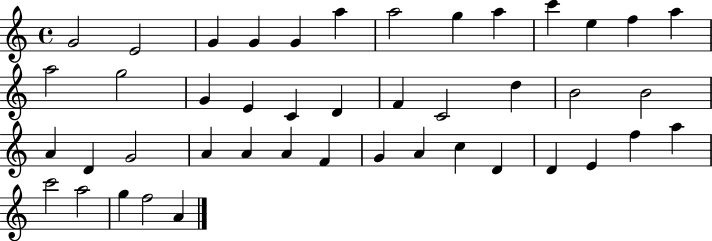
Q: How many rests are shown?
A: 0